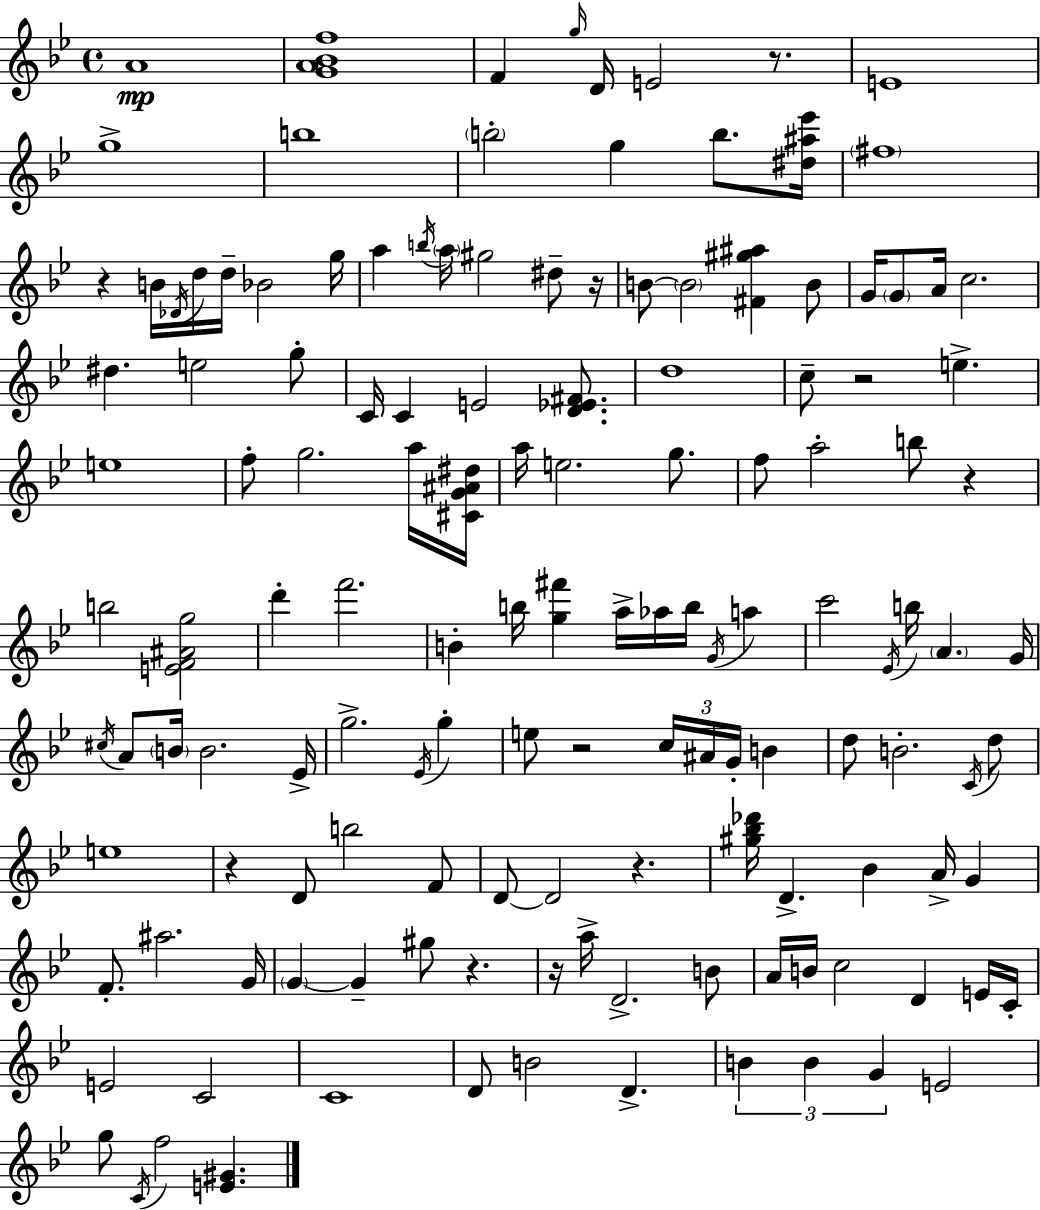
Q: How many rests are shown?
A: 10